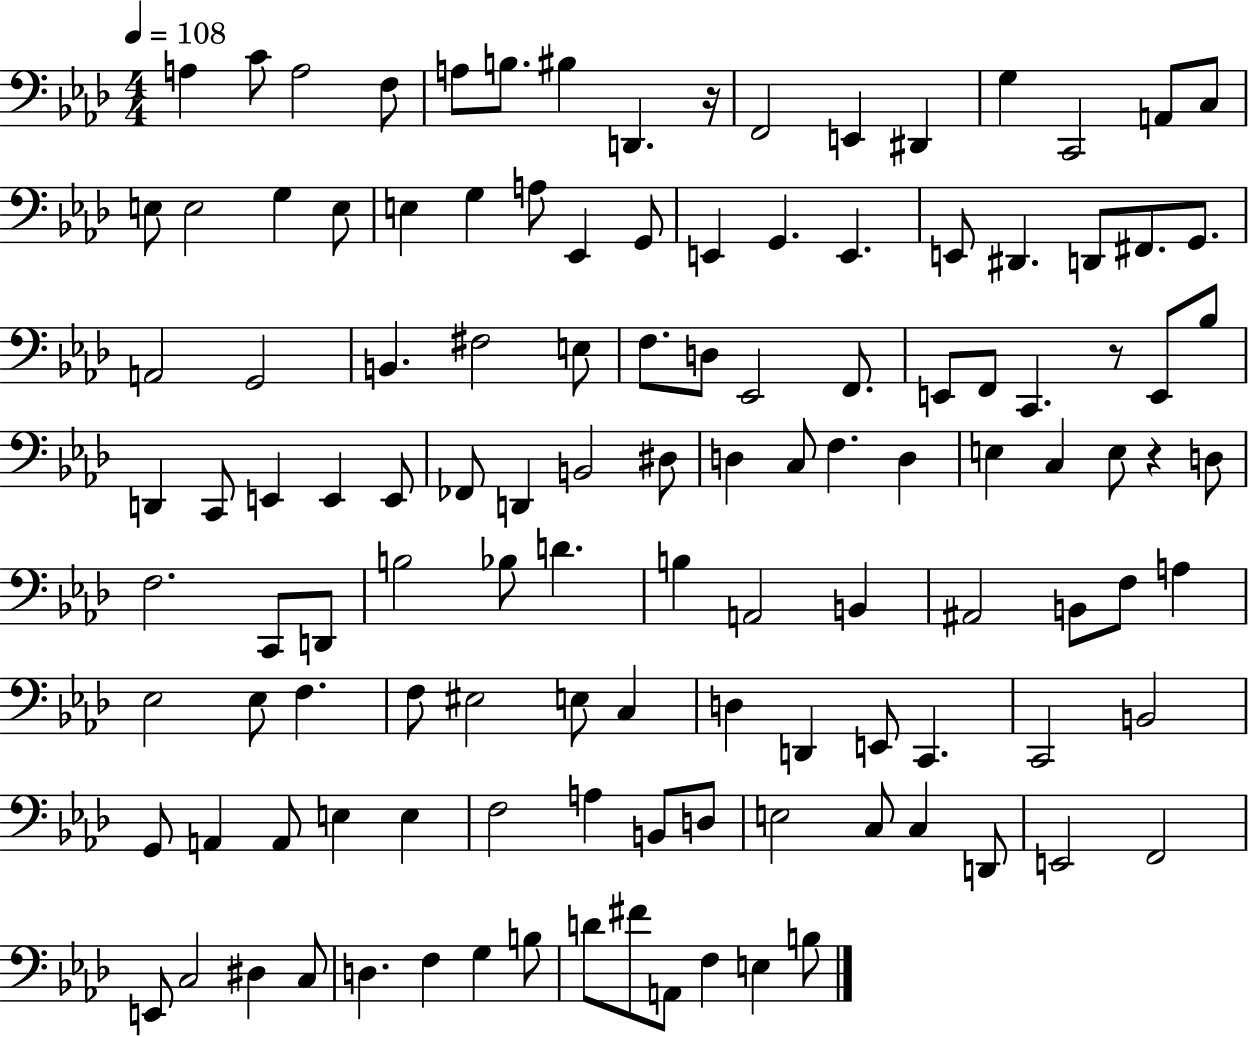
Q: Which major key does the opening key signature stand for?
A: Ab major